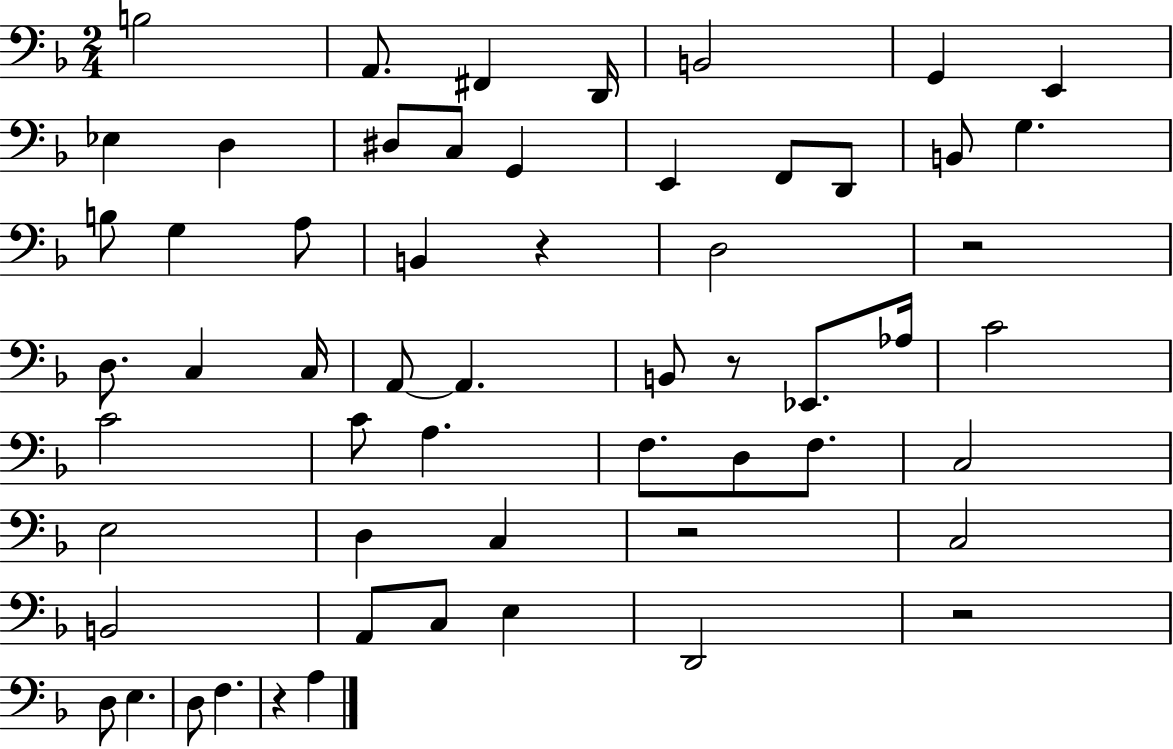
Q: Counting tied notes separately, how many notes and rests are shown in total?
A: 58